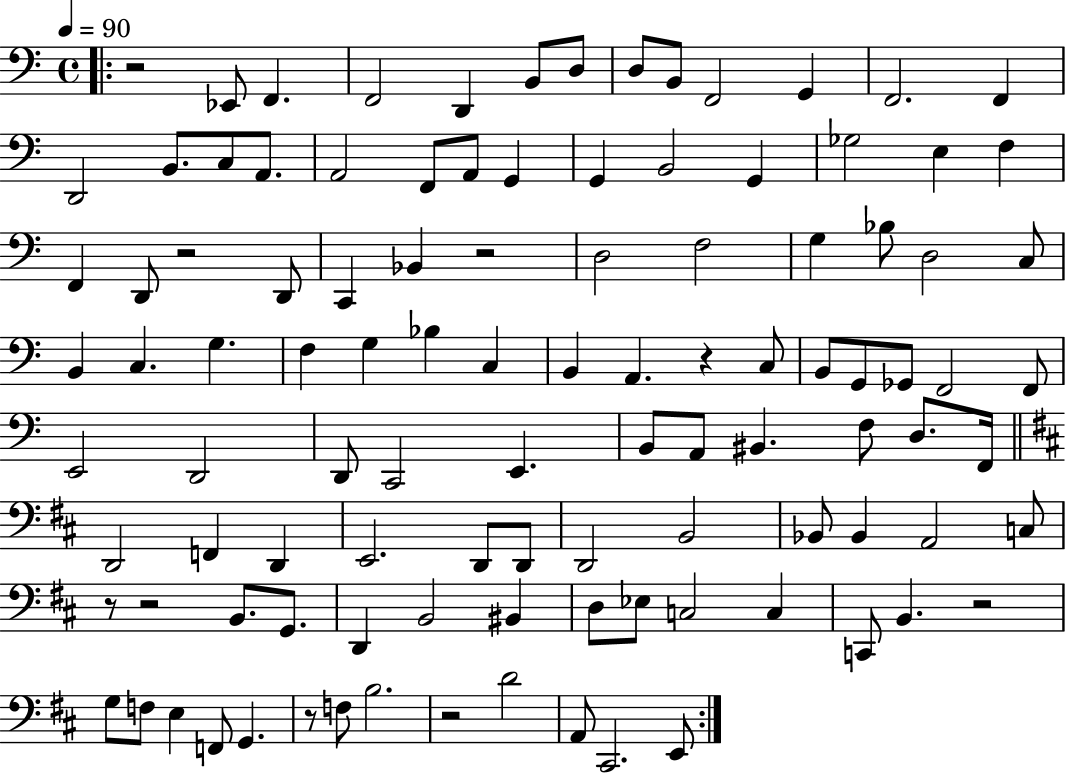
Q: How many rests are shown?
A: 9